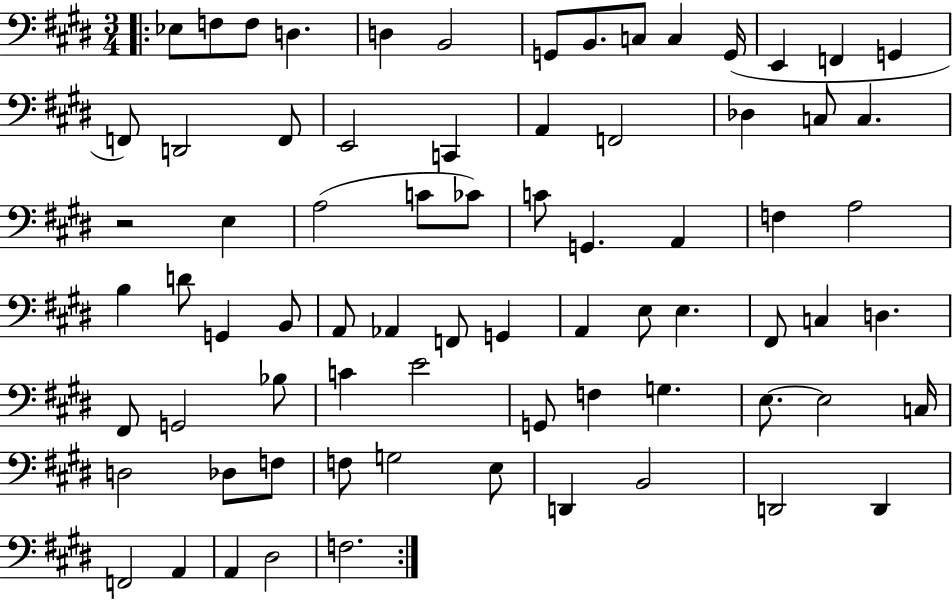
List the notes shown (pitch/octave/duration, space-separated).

Eb3/e F3/e F3/e D3/q. D3/q B2/h G2/e B2/e. C3/e C3/q G2/s E2/q F2/q G2/q F2/e D2/h F2/e E2/h C2/q A2/q F2/h Db3/q C3/e C3/q. R/h E3/q A3/h C4/e Cb4/e C4/e G2/q. A2/q F3/q A3/h B3/q D4/e G2/q B2/e A2/e Ab2/q F2/e G2/q A2/q E3/e E3/q. F#2/e C3/q D3/q. F#2/e G2/h Bb3/e C4/q E4/h G2/e F3/q G3/q. E3/e. E3/h C3/s D3/h Db3/e F3/e F3/e G3/h E3/e D2/q B2/h D2/h D2/q F2/h A2/q A2/q D#3/h F3/h.